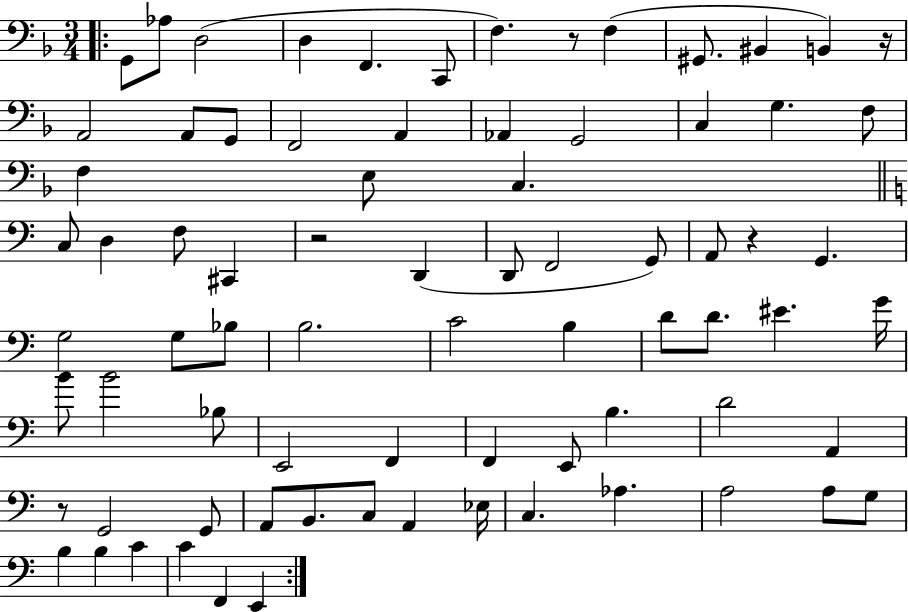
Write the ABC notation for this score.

X:1
T:
M:3/4
L:1/8
K:F clef=bass
|: G,, _A, (D,4 | D,2 F,,3 C,, | F,3) z (F,2 | ^G,,3/2 ^B,,2 =B,,2) z/2 |
A,,4 A,, G,, | F,,4 A,,2 | _A,,2 G,,4 | C,2 G,3 F, |
F,2 E, C,3 ||
K:Am clef=bass
C, D,2 F, ^C,,2 | z4 (D,,2 | D,, F,,4 G,,) | A,, z2 G,,3 |
G,4 G, _B, | B,6 | C4 B,2 | D D3/2 ^E3 G/2 |
B B4 _B, | E,,4 F,,2 | F,,2 E,, B,3 | D4 A,,2 |
z G,,4 G,, | A,, B,,3/2 C, A,,2 _E,/2 | C,3 _A,3 | A,4 A, G, |
B,2 B,2 C2 | C2 F,,2 E,,2 :|